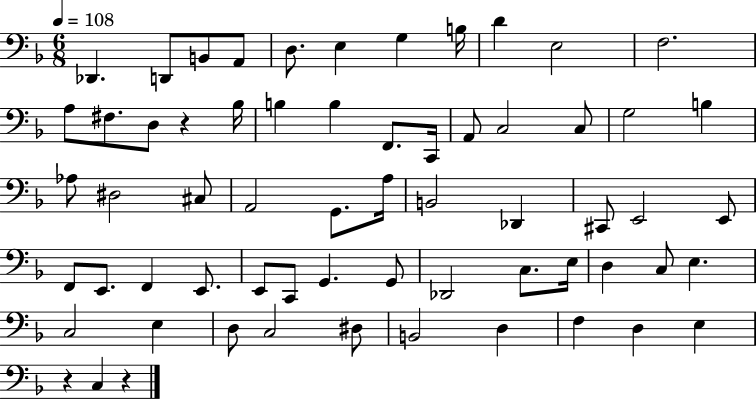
{
  \clef bass
  \numericTimeSignature
  \time 6/8
  \key f \major
  \tempo 4 = 108
  des,4. d,8 b,8 a,8 | d8. e4 g4 b16 | d'4 e2 | f2. | \break a8 fis8. d8 r4 bes16 | b4 b4 f,8. c,16 | a,8 c2 c8 | g2 b4 | \break aes8 dis2 cis8 | a,2 g,8. a16 | b,2 des,4 | cis,8 e,2 e,8 | \break f,8 e,8. f,4 e,8. | e,8 c,8 g,4. g,8 | des,2 c8. e16 | d4 c8 e4. | \break c2 e4 | d8 c2 dis8 | b,2 d4 | f4 d4 e4 | \break r4 c4 r4 | \bar "|."
}